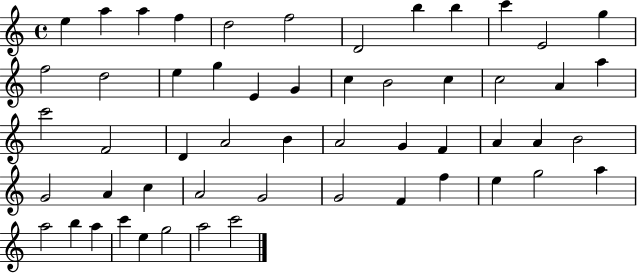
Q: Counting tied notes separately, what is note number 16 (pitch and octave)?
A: G5